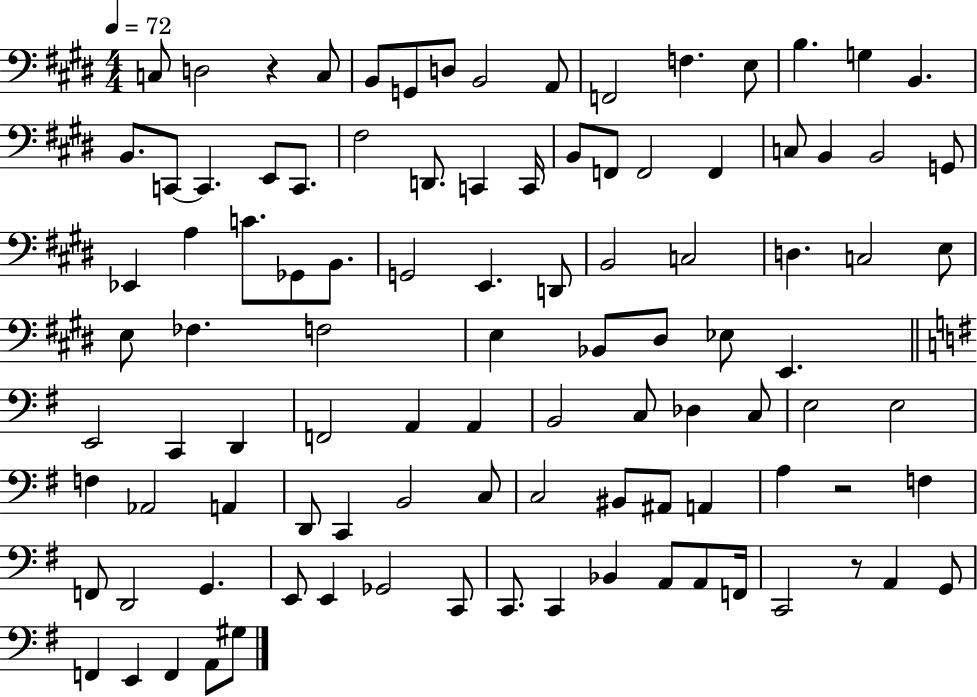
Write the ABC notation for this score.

X:1
T:
M:4/4
L:1/8
Q:1/4=72
K:E clef=bass
=C, =D,4 z2 =C, | B,, =G,, =D, B,,4 A,, | =F,,4 =F,3 E, | B,3 =G,2 B,,3 |
B,,3/2 =C,,- =C,,3 E,, =C,,3/2 | F,4 =D,,3/2 =C,,2 =C,,/2 | B,, =F,, =F,,4 =F,,2 | =C, B,,2 B,,4 =G,, |
_E,,2 A,2 =C3/2 _G,, B,,3/2 | =G,,4 E,,3 =D,, | B,,4 =C,4 | =D,3 =C,4 E, |
E, _F,3 =F,4 | E,2 _B,, D, _E, =E,,3 ||
K:G clef=bass
E,,4 C,,2 D,,2 | =F,,4 A,,2 A,,2 | B,,4 C, _D,2 C, | E,4 E,4 |
=F,2 _A,,4 =A,,2 | D,, C,,2 B,,4 C, | C,4 ^B,, ^A,, =A,,2 | A,2 z4 =F,2 |
=F,, D,,4 G,,3 | E,, E,,2 _G,,4 C,, | C,,3/2 C,,2 _B,,2 A,, A,, =F,,/2 | C,,4 z A,,2 G,, |
=F,,2 E,,2 =F,,2 A,, ^G, |]